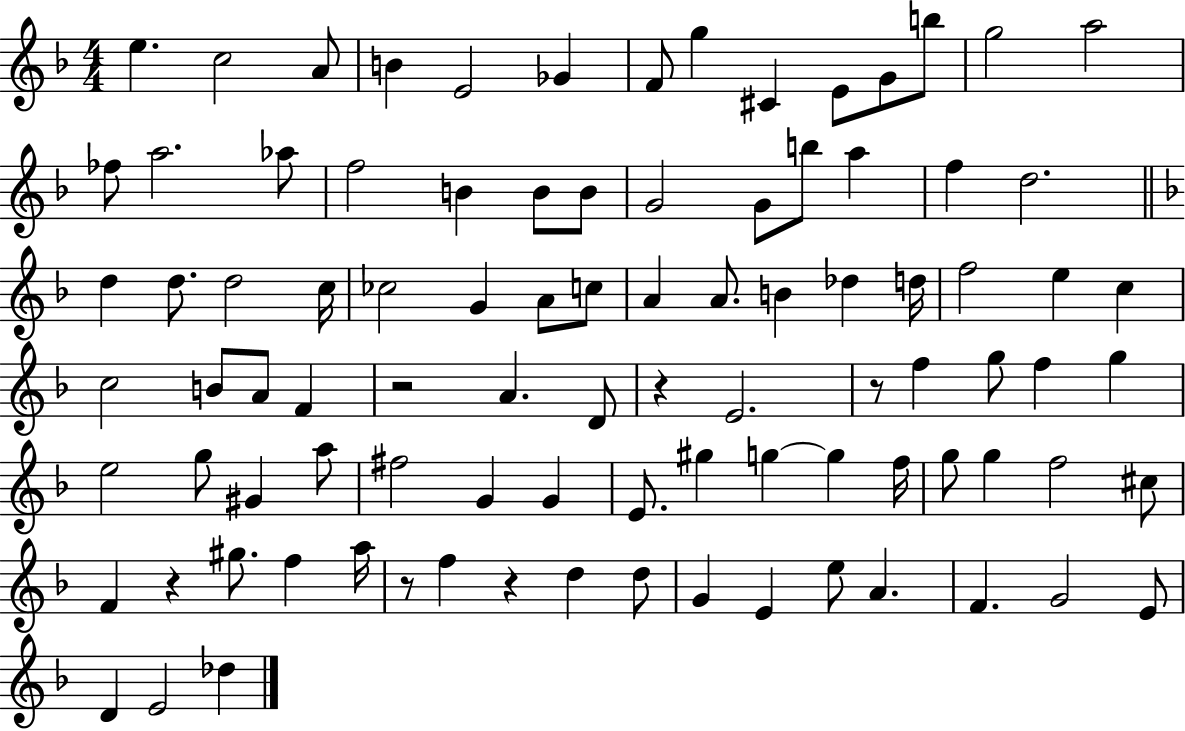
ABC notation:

X:1
T:
M:4/4
L:1/8
K:F
e3 c4 A | =B2 E4 _G2 | F g2 ^C2 E G =b | g4 a4 |
_f a6 _a | f4 =B2 =B =B | G4 G =b a2 | f2 d6 ||
K:F
d2 d3/2 d4 c/2 | _c4 G2 A =c | A2 A3/2 =B2 _d2 =d/2 | f4 e2 c2 |
c4 =B A F2 | z4 A3 D | z2 E6 | z f2 g f2 g2 |
e4 g ^G2 a | ^f4 G2 G2 | E3/2 ^g2 =g2- =g2 f/2 | g g2 f4 ^c |
F2 z2 ^g3/2 f2 a/2 | z f2 z2 d2 d | G2 E2 e A3 | F3 G4 E |
D2 E4 _d2 |]